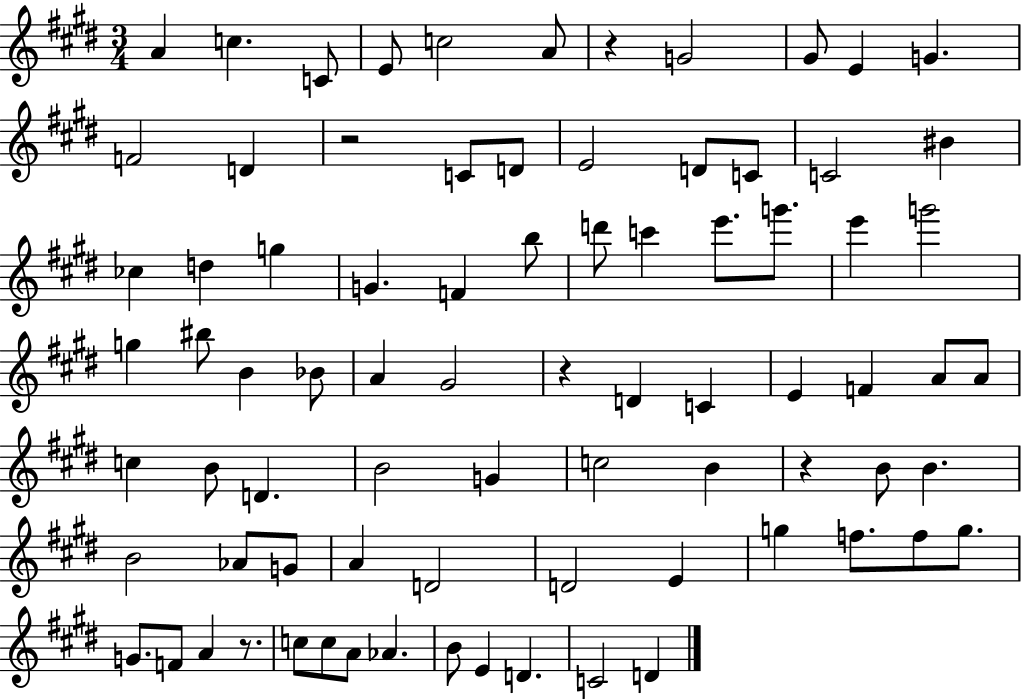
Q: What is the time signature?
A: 3/4